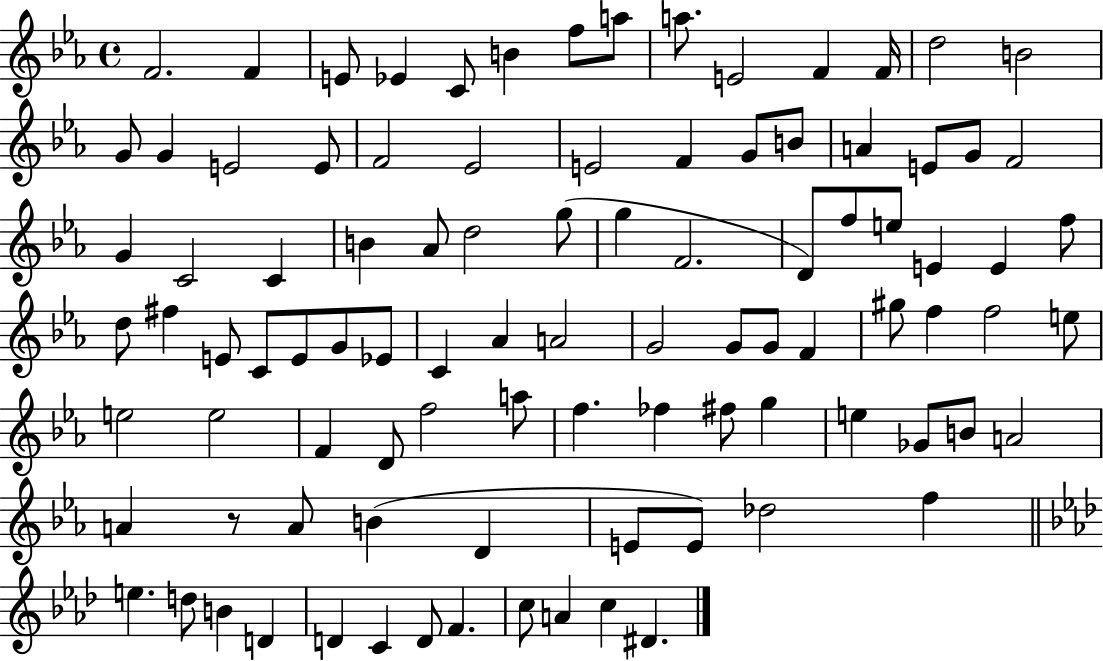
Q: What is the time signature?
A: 4/4